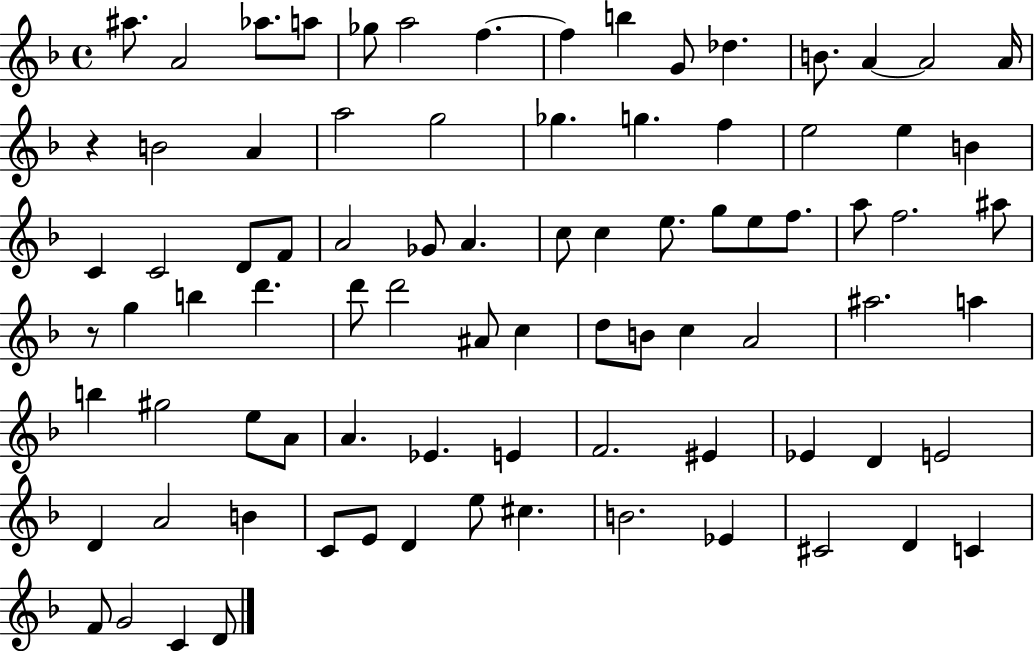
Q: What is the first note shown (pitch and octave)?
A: A#5